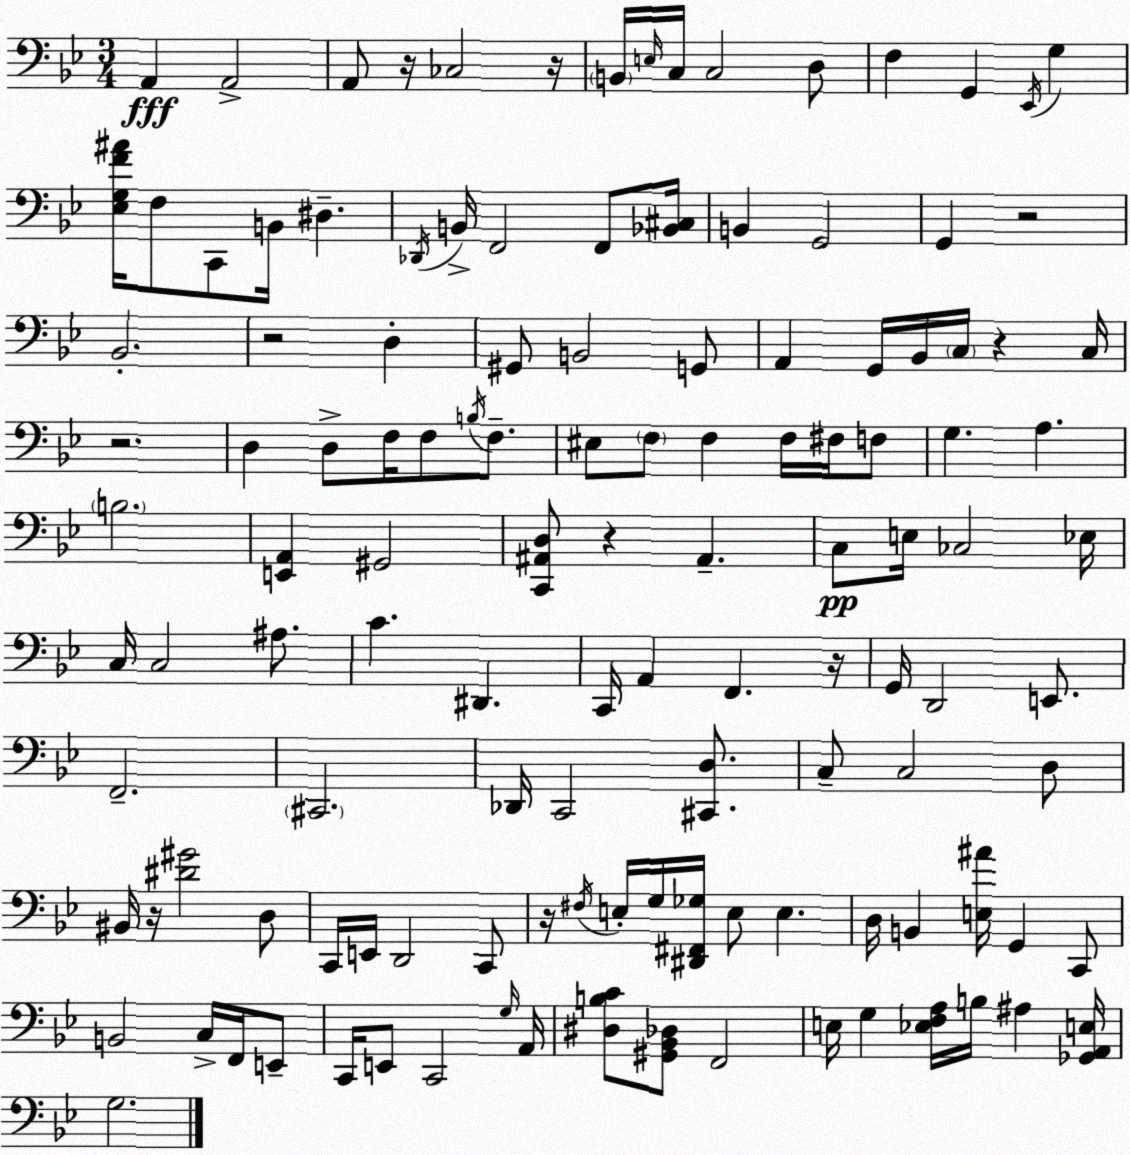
X:1
T:
M:3/4
L:1/8
K:Bb clef=bass
!fff!A,,2 !accent!A,,4 | A,, z/2 _C,4 z/2 | =B,,/2 {=E,/2} C,/2 C,4 D, | F,2 G,,2 {/E,,/2} G,2 |
[E,G,F^A]/2 F, C,, =B,,/2 !tenuto!^D,3 | {/_D,,/2} !accent!=B,,/2 F,,4 F,, [_B,,^C,]/2 | =B,,2 G,,4 | G,,2 z4 |
.B,,6 | z4 .D,2 | ^G,, =B,,4 =G,, | A,,2 G,,/2 B,,/2 C,/2 z2 C,/2 |
z6 | D,2 !accent!D, F,/2 F, {/=B,/2} !tenuto!F,3/2 | ^E, F, F,2 F,/2 ^F,/2 =F, | G,3 A,3 |
=B,6 | [=E,,A,,]2 ^G,,4 | [C,,^A,,D,] z2 !tenuto!^A,,3 | !pp!C, =E,/2 _C,4 _E,/2 |
C,/2 C,4 ^A,3/2 | C3 ^D,,3 | C,,/2 A,,2 F,,3 z/2 | G,,/2 D,,4 =E,,3/2 |
!tenuto!F,,6 | ^C,,6 | _D,,/2 C,,4 [^C,,=D,]3/2 | !tenuto!C, C,4 D, |
^B,,/2 z/2 [^D^G]4 =D, | C,,/2 =E,,/2 D,,4 C,, | z/2 {/^F,/2} .=E,/2 G,/2 [^D,,^F,,_G,]/2 =E, =E,3 | D,/2 =B,,2 [=E,^A]/2 G,,2 C,, |
=B,,4 !accent!C,/2 F,,/2 !tenuto!=E,, | C,,/2 =E,, C,,4 {G,/2} A,,/2 | [^D,=B,C] [^G,,_B,,_D,] F,,4 | =E,/2 G,2 [_E,F,A,]/2 =B,/2 ^A,2 [_G,,=A,,=E,]/2 |
G,6 |]